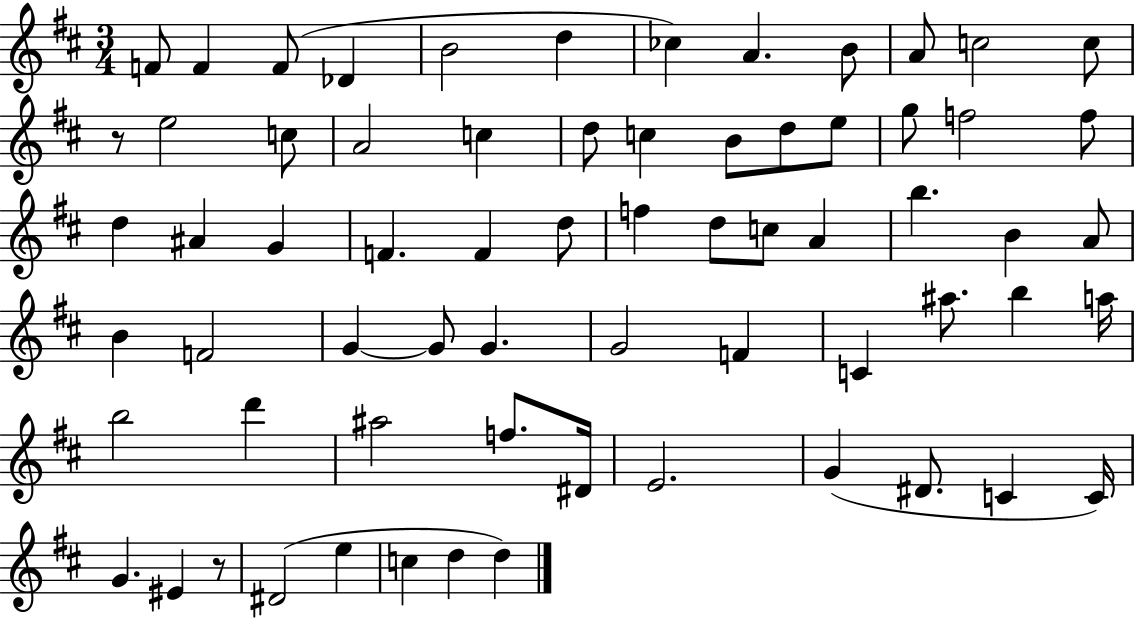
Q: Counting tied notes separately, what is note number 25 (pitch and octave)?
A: D5